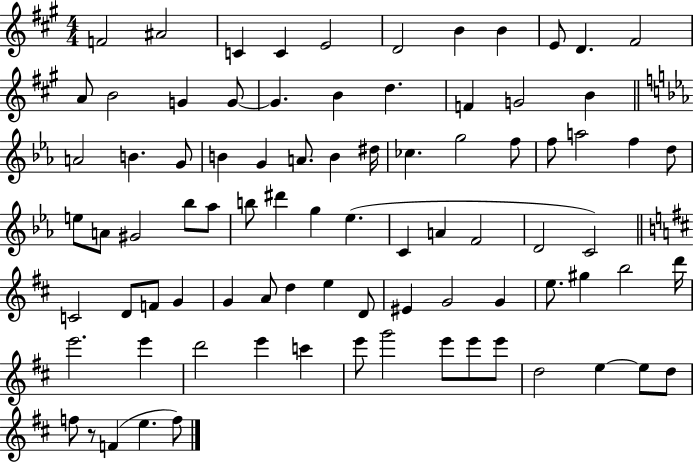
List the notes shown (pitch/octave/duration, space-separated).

F4/h A#4/h C4/q C4/q E4/h D4/h B4/q B4/q E4/e D4/q. F#4/h A4/e B4/h G4/q G4/e G4/q. B4/q D5/q. F4/q G4/h B4/q A4/h B4/q. G4/e B4/q G4/q A4/e. B4/q D#5/s Cb5/q. G5/h F5/e F5/e A5/h F5/q D5/e E5/e A4/e G#4/h Bb5/e Ab5/e B5/e D#6/q G5/q Eb5/q. C4/q A4/q F4/h D4/h C4/h C4/h D4/e F4/e G4/q G4/q A4/e D5/q E5/q D4/e E#4/q G4/h G4/q E5/e. G#5/q B5/h D6/s E6/h. E6/q D6/h E6/q C6/q E6/e G6/h E6/e E6/e E6/e D5/h E5/q E5/e D5/e F5/e R/e F4/q E5/q. F5/e